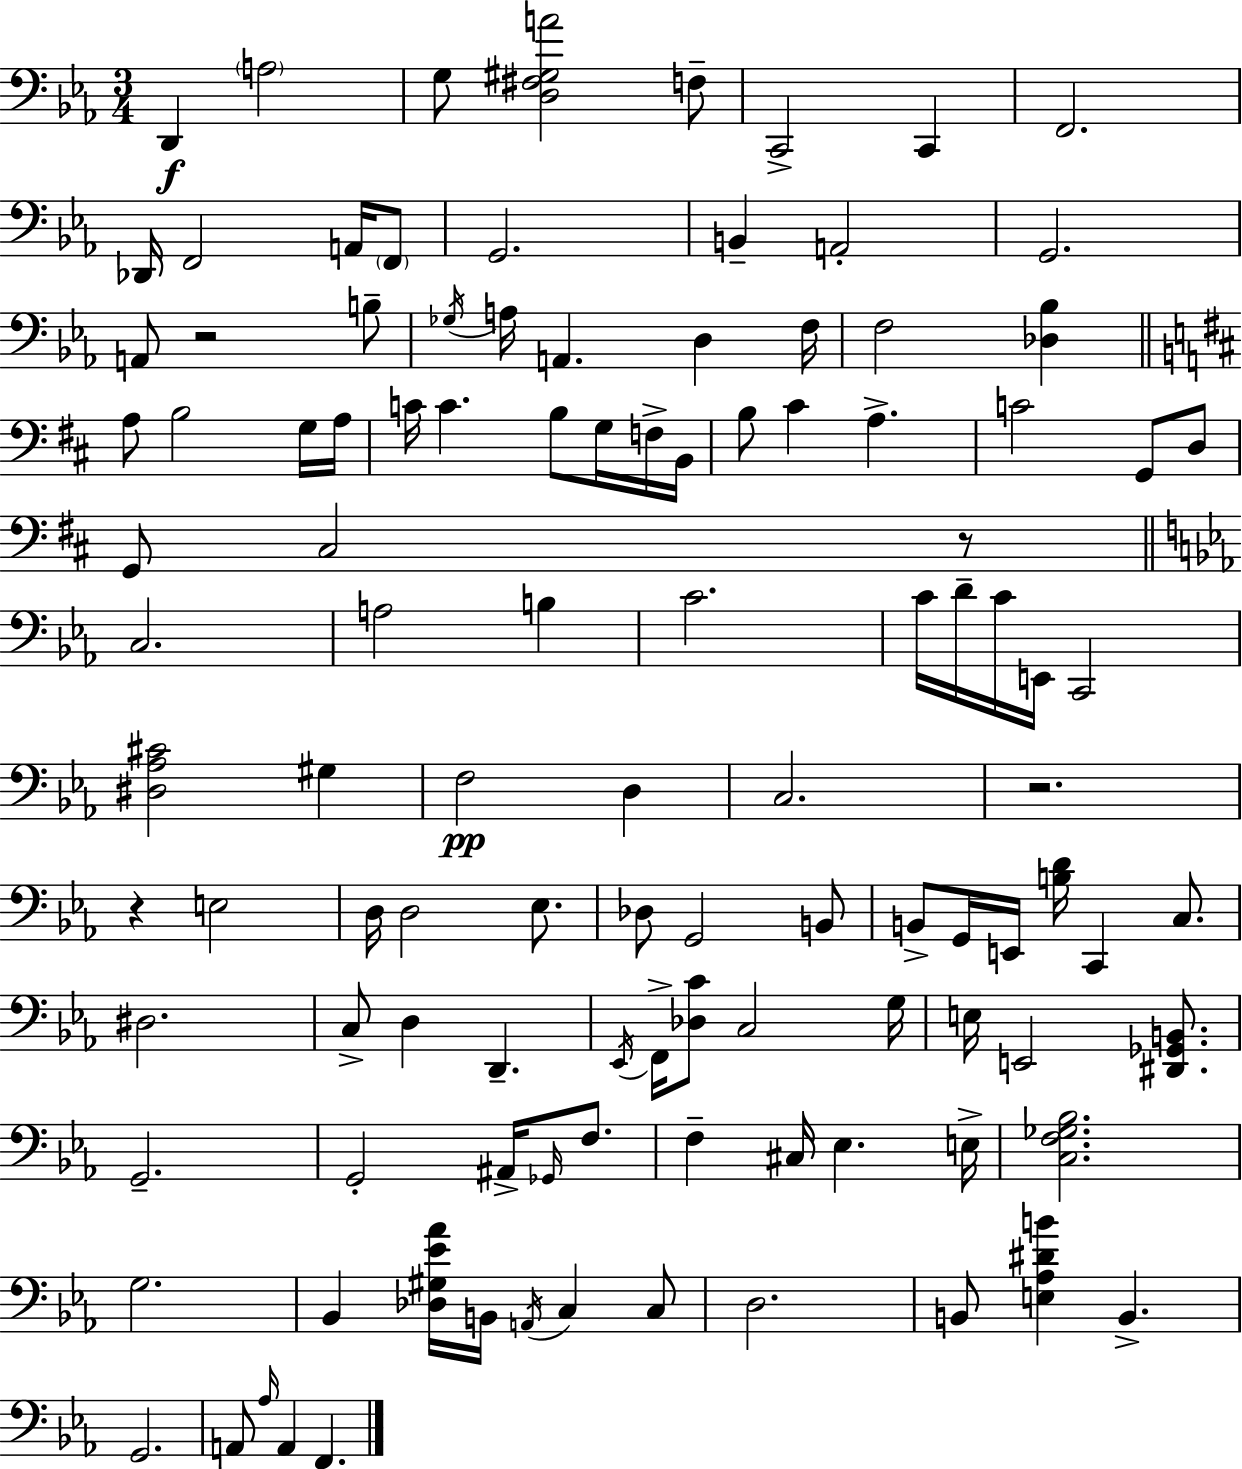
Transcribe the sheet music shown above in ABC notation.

X:1
T:
M:3/4
L:1/8
K:Cm clef=bass
!f!D,,2 =A,4 | G, [D,^F,^G,=A]4 !tenuto!=F, | !accent!C,,4 C,,2 | F,,6 |
_D,,/2 F,,4 =A,,/2 F,, | G,,6 | !tenuto!=B,,2 .=A,,4 | G,,6 |
=A,, z4 !tenuto!=B, | {/_G,/2} =A,/2 =A,,3 D,2 F,/2 | F,4 [_D,B,]2 ||
K:D clef=bass
A, B,4 G,/2 A,/2 | =C/2 =C3 B, G,/2 !accent!=F,/2 B,,/2 | B, C2 !accent!A,3 | =C4 G,, D, |
G,, C,4 z ||
K:Cm clef=bass
C,6 | =A,4 =B,2 | C6 | C/2 !tenuto!D/2 C/2 =E,,/2 C,,4 |
[^D,A,^C]4 ^G,2 | !pp!F,4 D,2 | C,6 | z6 |
z2 =E,4 | D,/2 D,4 E,3/2 | _D, G,,4 =B,, | !accent!=B,, G,,/2 =E,,/2 [=B,D]/2 C,,2 C,3/2 |
^D,6 | !accent!C, D,2 !tenuto!D,,3 | {/E,,/2} !accent!F,,/2 [_D,C] C,4 G,/2 | =E,/2 =E,,4 [^D,,_G,,=B,,]3/2 |
!tenuto!G,,6 | .G,,4 !accent!^A,,/2 {_G,,/2} F,3/2 | !tenuto!F,2 ^C,/2 E,3 !accent!=E,/2 | [C,F,_G,B,]6 |
G,6 | B,,2 [_D,^G,EA]/2 =B,,/2 {/=A,,/2} C,2 C, | D,6 | =B,, [=E,A,^D=B]2 !accent!=B,,3 |
G,,6 | =A,, {_A,/2} =A,,2 F,,3 |]